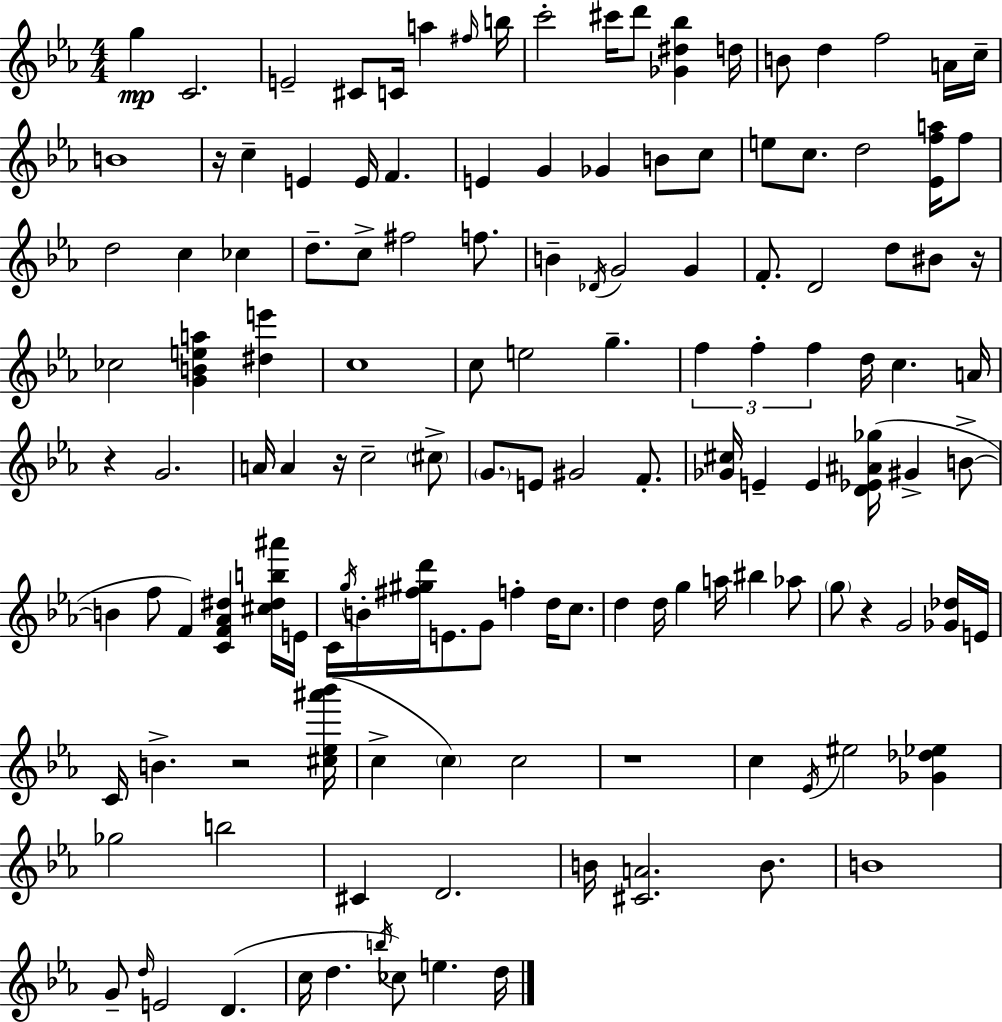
X:1
T:
M:4/4
L:1/8
K:Cm
!mp!g2 C6 | !tenuto!=E4 ^C =C/2 =a2 {^f/2} =b/2 | .c'4 ^c'/2 d' [_G^db]2 =d/2 | =B d2 f4 =A/2 !tenuto!c/2 |
=B8 | z/2 !tenuto!c2 =E2 =E/2 F3 | =E2 G2 _G2 =B c | =e c3/2 d4 [_Ef=a]/2 f |
d4 c2 _c2 | !tenuto!d3/2 !accent!c ^f4 =f3/2 | !tenuto!=B2 {/_D/2} G4 G2 | .F3/2 D4 d ^B z/2 |
_c4 [G=B=e=a]2 [^d=e']2 | c8 | c =e4 !tenuto!g3 | (3f2 .f2 f2 d/2 c3 =A/2 |
z2 G6 | =A/2 =A2 z/2 !tenuto!c4 !accent!^c | G3/2 =E ^G4 .F3/2 | [_G^c]/2 !tenuto!=E2 =E2 ([D_E^A_g]/2 !accent!^G2 !accent!=B- |
=B2 f F2) [CFA^d]2 [^c^d=b^a']/2 =E/2 | C/2 {/g/2} .=B/2 [^f^gd']/2 =E3/2 =G .=f2 d/2 c3/2 | d2 d/2 g2 =a/2 ^b2 _a | g z2 G4 [_G_d]/2 =E/2 |
C/2 !accent!=B3 z4 ([^ce^a'_b']/2 | !accent!c2 c2) c4 | z8 | c2 {/E/2} ^e4 [_G_d_e]2 |
_g4 =b4 | ^C2 D6 | =B/2 [^C=A]6 =B3/2 | =B8 |
!tenuto!G {d/2} =E4 (D3 | c/2 d3 {/=b/2} _c) =e3 d/2 |]